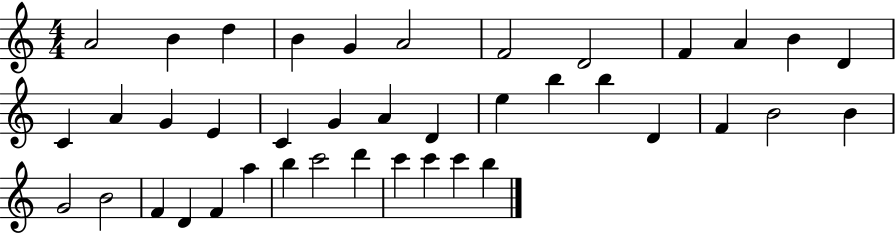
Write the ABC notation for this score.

X:1
T:
M:4/4
L:1/8
K:C
A4 B2 d2 | B2 G2 A4 | F4 D4 | F2 A2 B2 D2 |
C2 A2 G2 E2 | C2 G2 A2 D2 | e2 b2 b2 D2 | F2 B4 B2 |
G4 B4 | F2 D2 F2 a2 | b2 c'4 d'2 | c'2 c'2 c'2 b2 |]